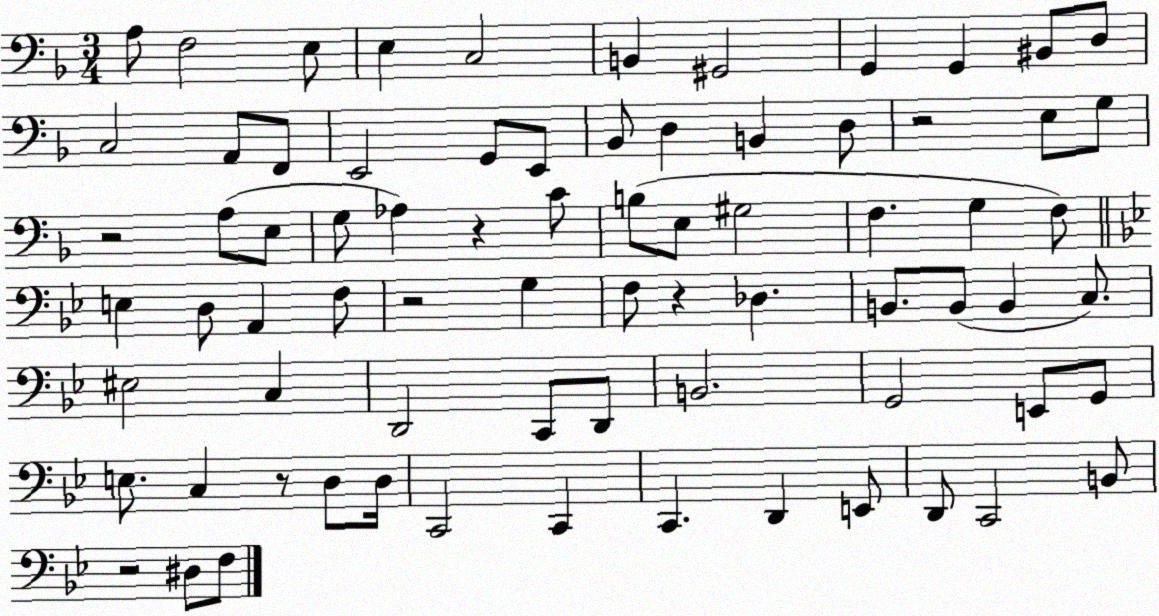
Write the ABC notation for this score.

X:1
T:
M:3/4
L:1/8
K:F clef=bass
A, F,4 E, | E,2 C,4 | =B,,2 ^G,,4 | G,,2 G,,2 ^B,, D, |
C,4 A,, F,, | E,,4 G,, E,, | B,, D,2 =B,,2 D, | z4 E, G, |
z4 (A, E, | G, _A,2) z2 C | (=B, E, ^G,4 | F,3 G,2 F,) ||
K:Gm clef=bass
=E,2 D, A,,2 F, | z4 G,2 | F, z2 _D,3 | =B,,3/2 (=B,, =B,,2 C,3/2) |
^E,4 C,2 | D,,4 C,, D,, | =B,,6 | G,,4 =E,, G,, |
=E,3/2 C,2 z D, D,/2 | C,,4 C,,2 | C,,3 D,,2 =E,, | D,, C,,4 =B,, |
z4 ^D, F, |]